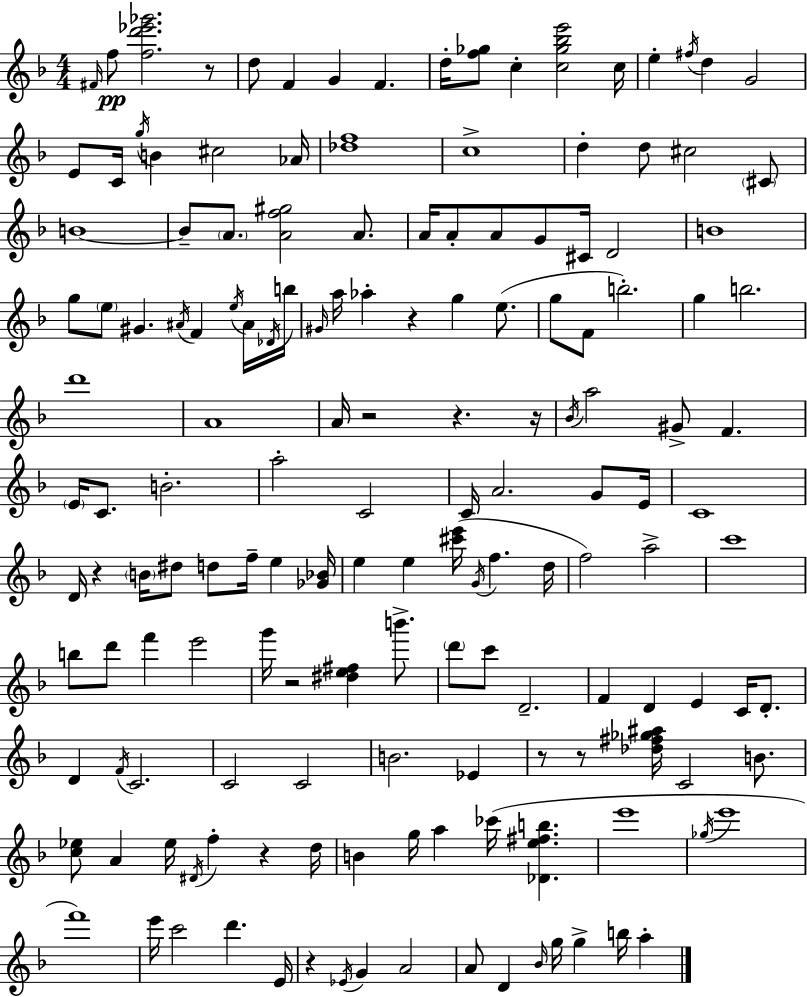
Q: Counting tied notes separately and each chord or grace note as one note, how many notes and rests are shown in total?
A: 157